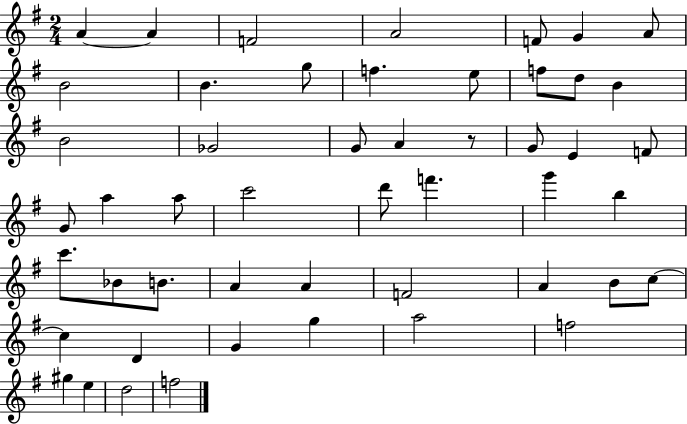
{
  \clef treble
  \numericTimeSignature
  \time 2/4
  \key g \major
  a'4~ a'4 | f'2 | a'2 | f'8 g'4 a'8 | \break b'2 | b'4. g''8 | f''4. e''8 | f''8 d''8 b'4 | \break b'2 | ges'2 | g'8 a'4 r8 | g'8 e'4 f'8 | \break g'8 a''4 a''8 | c'''2 | d'''8 f'''4. | g'''4 b''4 | \break c'''8. bes'8 b'8. | a'4 a'4 | f'2 | a'4 b'8 c''8~ | \break c''4 d'4 | g'4 g''4 | a''2 | f''2 | \break gis''4 e''4 | d''2 | f''2 | \bar "|."
}